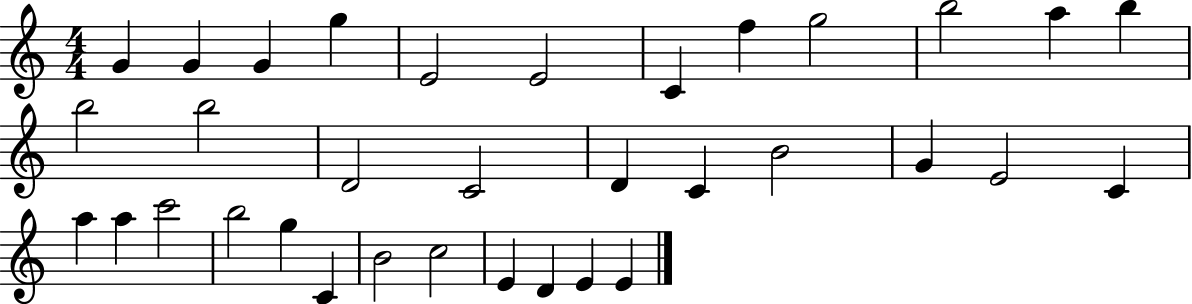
{
  \clef treble
  \numericTimeSignature
  \time 4/4
  \key c \major
  g'4 g'4 g'4 g''4 | e'2 e'2 | c'4 f''4 g''2 | b''2 a''4 b''4 | \break b''2 b''2 | d'2 c'2 | d'4 c'4 b'2 | g'4 e'2 c'4 | \break a''4 a''4 c'''2 | b''2 g''4 c'4 | b'2 c''2 | e'4 d'4 e'4 e'4 | \break \bar "|."
}